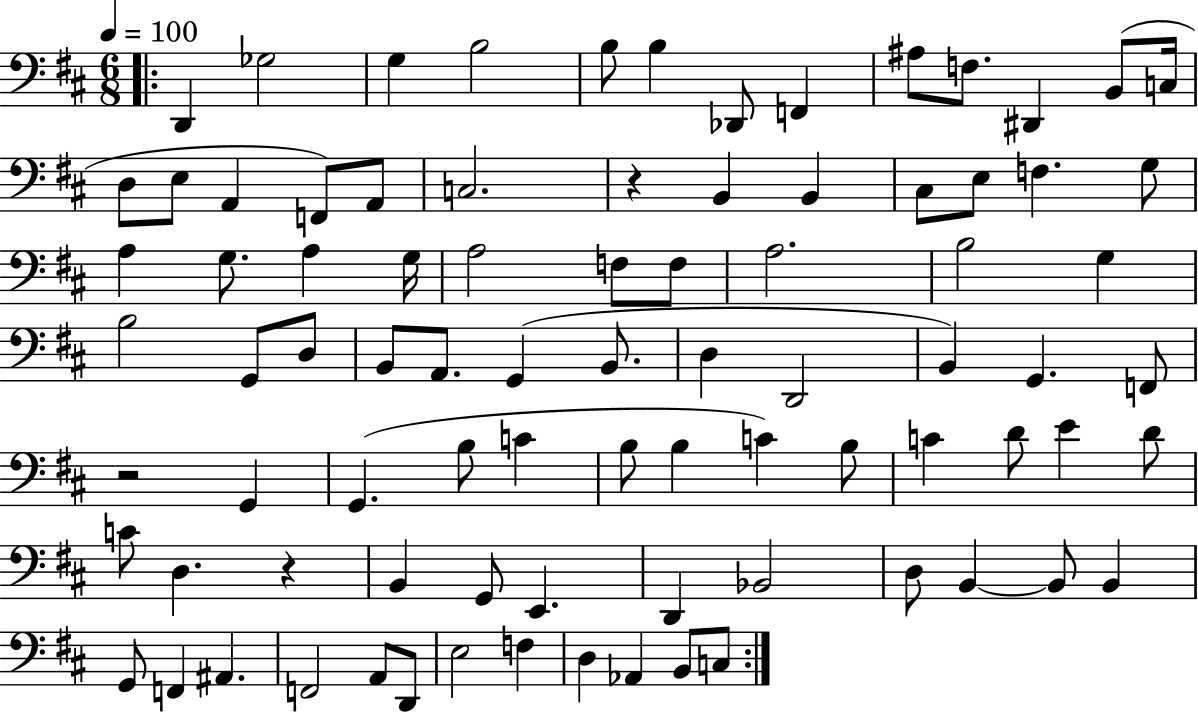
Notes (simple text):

D2/q Gb3/h G3/q B3/h B3/e B3/q Db2/e F2/q A#3/e F3/e. D#2/q B2/e C3/s D3/e E3/e A2/q F2/e A2/e C3/h. R/q B2/q B2/q C#3/e E3/e F3/q. G3/e A3/q G3/e. A3/q G3/s A3/h F3/e F3/e A3/h. B3/h G3/q B3/h G2/e D3/e B2/e A2/e. G2/q B2/e. D3/q D2/h B2/q G2/q. F2/e R/h G2/q G2/q. B3/e C4/q B3/e B3/q C4/q B3/e C4/q D4/e E4/q D4/e C4/e D3/q. R/q B2/q G2/e E2/q. D2/q Bb2/h D3/e B2/q B2/e B2/q G2/e F2/q A#2/q. F2/h A2/e D2/e E3/h F3/q D3/q Ab2/q B2/e C3/e